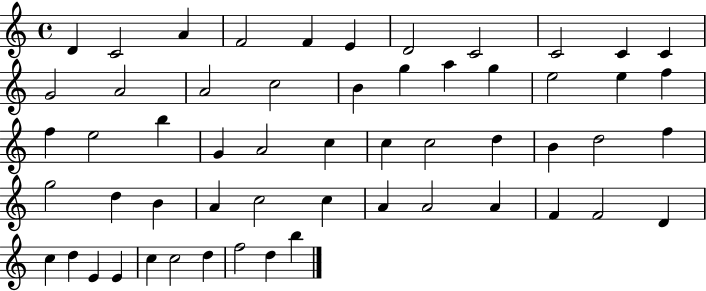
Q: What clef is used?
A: treble